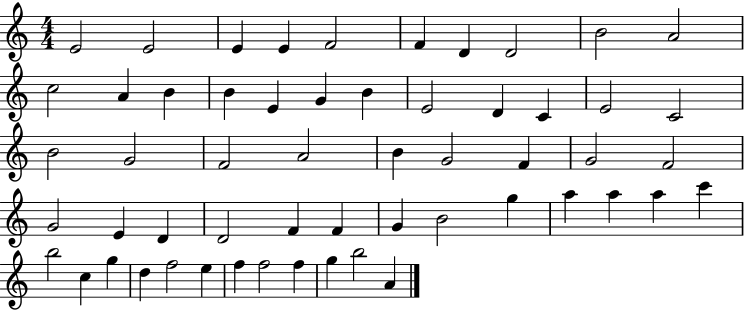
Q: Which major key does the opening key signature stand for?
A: C major